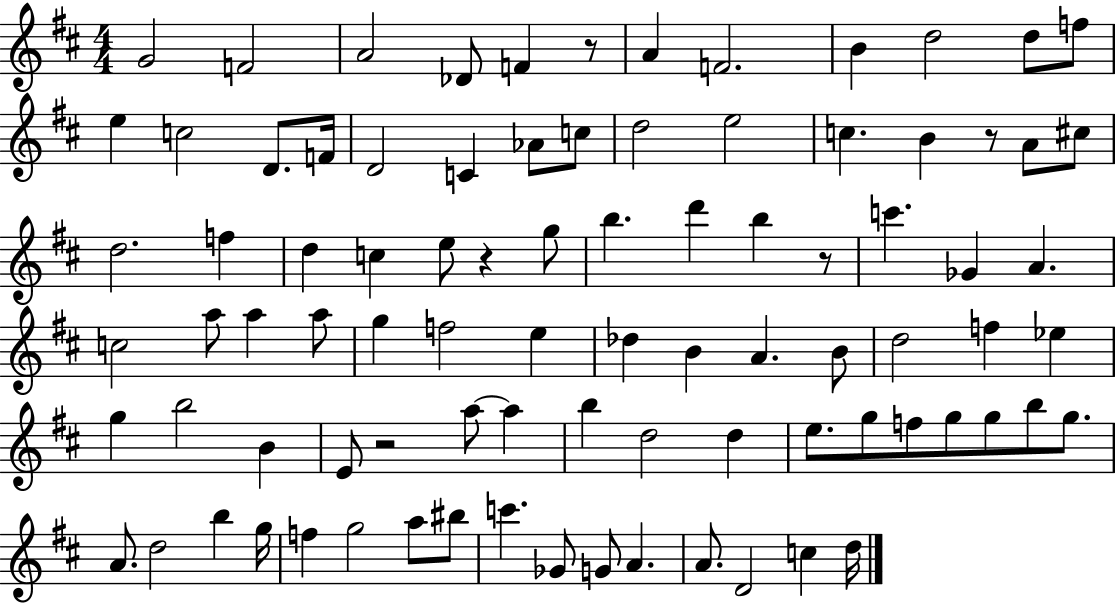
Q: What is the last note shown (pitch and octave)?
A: D5